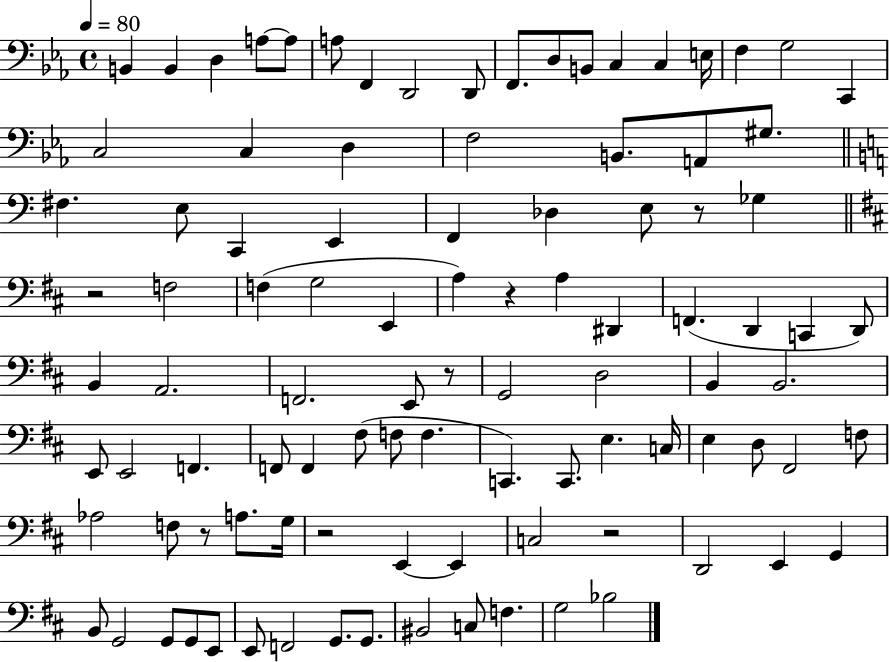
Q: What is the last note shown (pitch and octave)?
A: Bb3